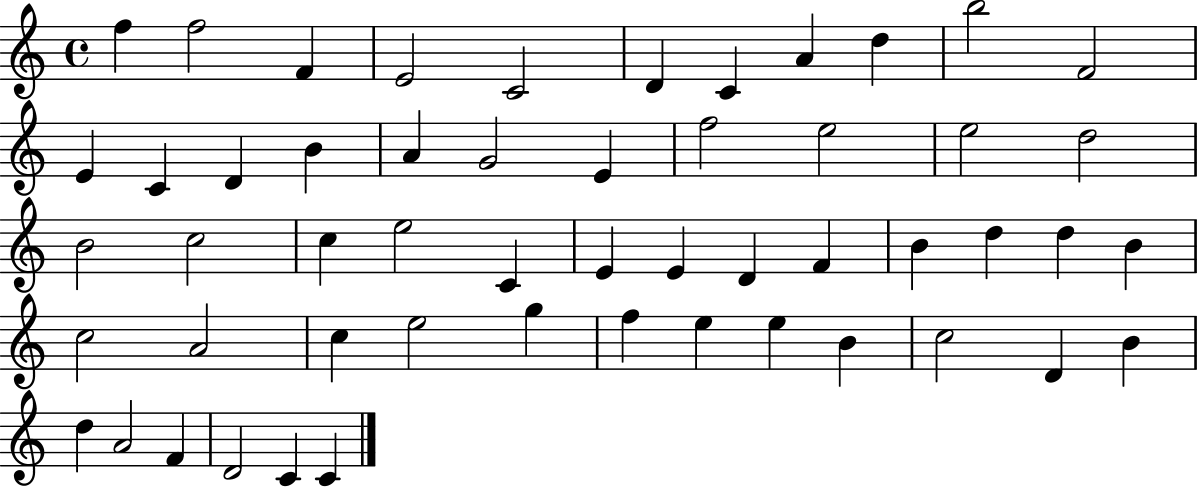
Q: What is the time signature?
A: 4/4